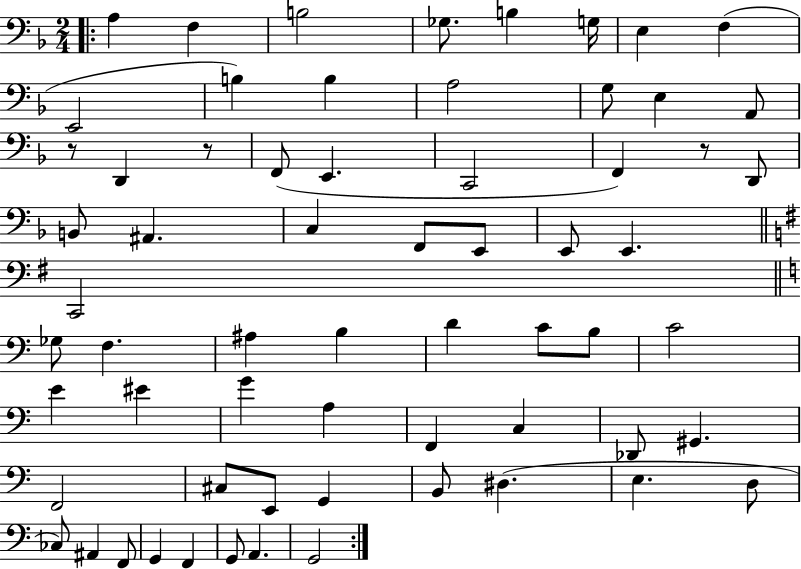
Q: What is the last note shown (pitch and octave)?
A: G2